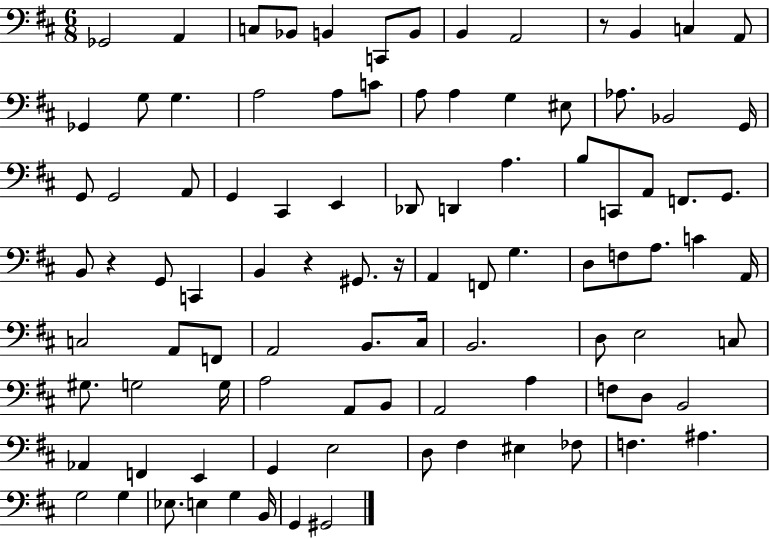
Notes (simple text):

Gb2/h A2/q C3/e Bb2/e B2/q C2/e B2/e B2/q A2/h R/e B2/q C3/q A2/e Gb2/q G3/e G3/q. A3/h A3/e C4/e A3/e A3/q G3/q E#3/e Ab3/e. Bb2/h G2/s G2/e G2/h A2/e G2/q C#2/q E2/q Db2/e D2/q A3/q. B3/e C2/e A2/e F2/e. G2/e. B2/e R/q G2/e C2/q B2/q R/q G#2/e. R/s A2/q F2/e G3/q. D3/e F3/e A3/e. C4/q A2/s C3/h A2/e F2/e A2/h B2/e. C#3/s B2/h. D3/e E3/h C3/e G#3/e. G3/h G3/s A3/h A2/e B2/e A2/h A3/q F3/e D3/e B2/h Ab2/q F2/q E2/q G2/q E3/h D3/e F#3/q E#3/q Fb3/e F3/q. A#3/q. G3/h G3/q Eb3/e. E3/q G3/q B2/s G2/q G#2/h